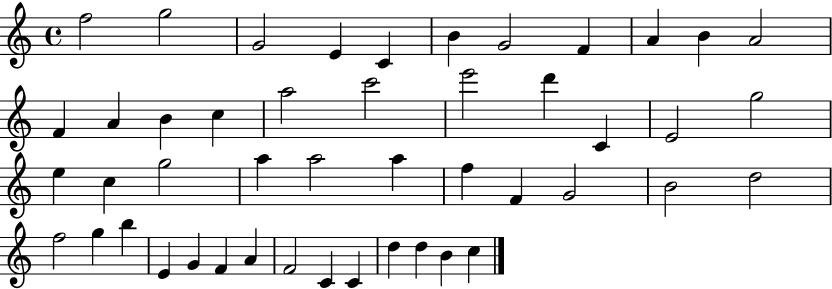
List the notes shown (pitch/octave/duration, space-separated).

F5/h G5/h G4/h E4/q C4/q B4/q G4/h F4/q A4/q B4/q A4/h F4/q A4/q B4/q C5/q A5/h C6/h E6/h D6/q C4/q E4/h G5/h E5/q C5/q G5/h A5/q A5/h A5/q F5/q F4/q G4/h B4/h D5/h F5/h G5/q B5/q E4/q G4/q F4/q A4/q F4/h C4/q C4/q D5/q D5/q B4/q C5/q